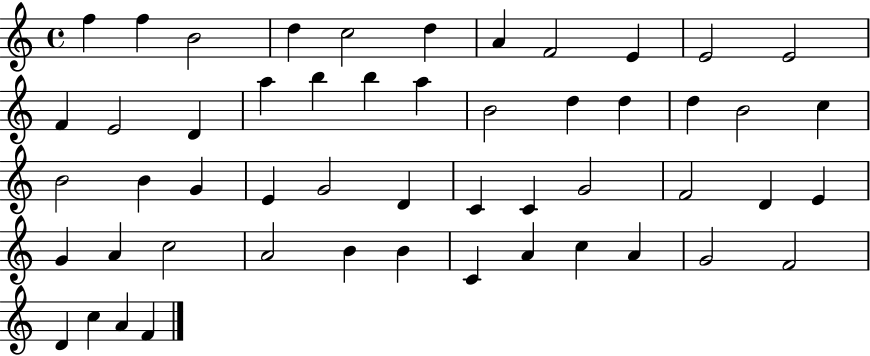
F5/q F5/q B4/h D5/q C5/h D5/q A4/q F4/h E4/q E4/h E4/h F4/q E4/h D4/q A5/q B5/q B5/q A5/q B4/h D5/q D5/q D5/q B4/h C5/q B4/h B4/q G4/q E4/q G4/h D4/q C4/q C4/q G4/h F4/h D4/q E4/q G4/q A4/q C5/h A4/h B4/q B4/q C4/q A4/q C5/q A4/q G4/h F4/h D4/q C5/q A4/q F4/q